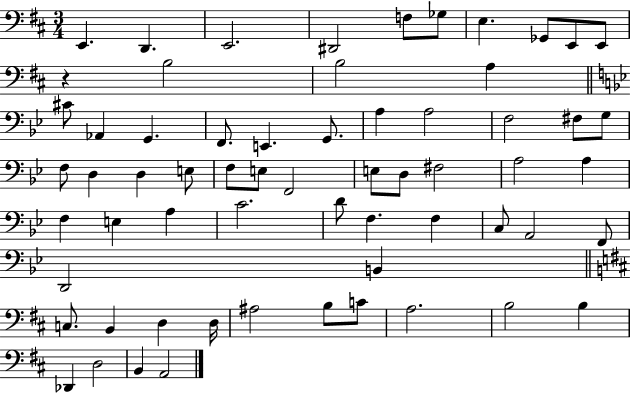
E2/q. D2/q. E2/h. D#2/h F3/e Gb3/e E3/q. Gb2/e E2/e E2/e R/q B3/h B3/h A3/q C#4/e Ab2/q G2/q. F2/e. E2/q. G2/e. A3/q A3/h F3/h F#3/e G3/e F3/e D3/q D3/q E3/e F3/e E3/e F2/h E3/e D3/e F#3/h A3/h A3/q F3/q E3/q A3/q C4/h. D4/e F3/q. F3/q C3/e A2/h F2/e D2/h B2/q C3/e. B2/q D3/q D3/s A#3/h B3/e C4/e A3/h. B3/h B3/q Db2/q D3/h B2/q A2/h